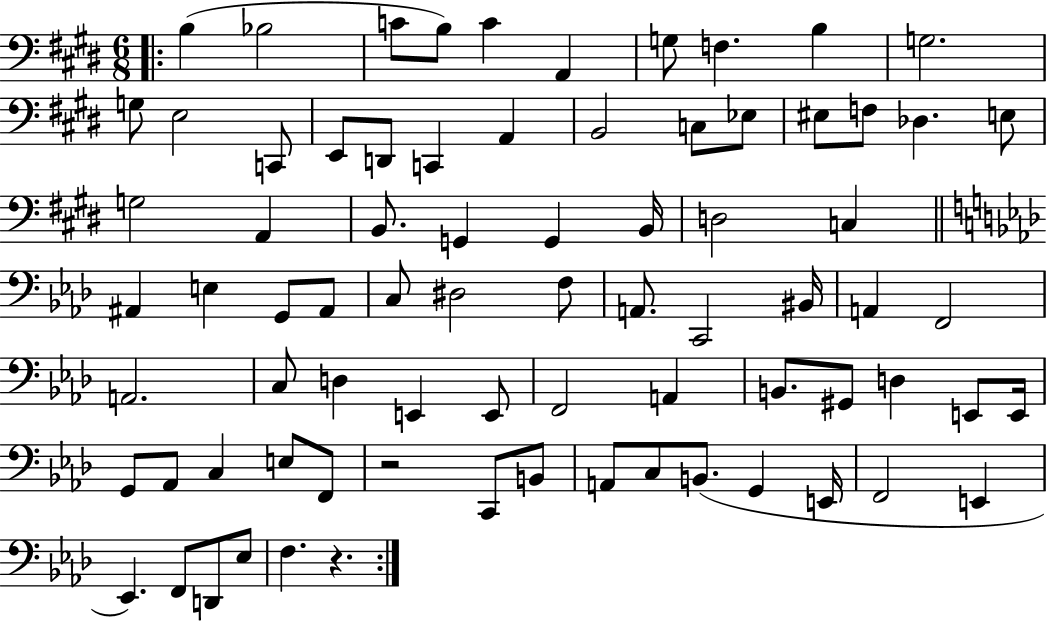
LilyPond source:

{
  \clef bass
  \numericTimeSignature
  \time 6/8
  \key e \major
  \repeat volta 2 { \bar ".|:" b4( bes2 | c'8 b8) c'4 a,4 | g8 f4. b4 | g2. | \break g8 e2 c,8 | e,8 d,8 c,4 a,4 | b,2 c8 ees8 | eis8 f8 des4. e8 | \break g2 a,4 | b,8. g,4 g,4 b,16 | d2 c4 | \bar "||" \break \key aes \major ais,4 e4 g,8 ais,8 | c8 dis2 f8 | a,8. c,2 bis,16 | a,4 f,2 | \break a,2. | c8 d4 e,4 e,8 | f,2 a,4 | b,8. gis,8 d4 e,8 e,16 | \break g,8 aes,8 c4 e8 f,8 | r2 c,8 b,8 | a,8 c8 b,8.( g,4 e,16 | f,2 e,4 | \break ees,4.) f,8 d,8 ees8 | f4. r4. | }
}